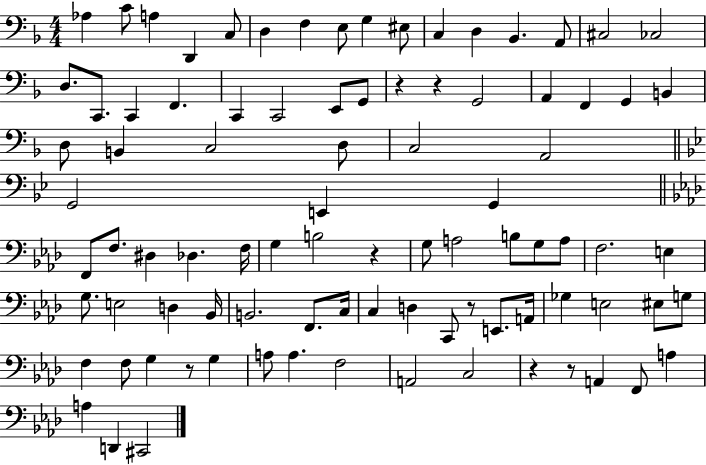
Ab3/q C4/e A3/q D2/q C3/e D3/q F3/q E3/e G3/q E#3/e C3/q D3/q Bb2/q. A2/e C#3/h Cb3/h D3/e. C2/e. C2/q F2/q. C2/q C2/h E2/e G2/e R/q R/q G2/h A2/q F2/q G2/q B2/q D3/e B2/q C3/h D3/e C3/h A2/h G2/h E2/q G2/q F2/e F3/e. D#3/q Db3/q. F3/s G3/q B3/h R/q G3/e A3/h B3/e G3/e A3/e F3/h. E3/q G3/e. E3/h D3/q Bb2/s B2/h. F2/e. C3/s C3/q D3/q C2/e R/e E2/e. A2/s Gb3/q E3/h E#3/e G3/e F3/q F3/e G3/q R/e G3/q A3/e A3/q. F3/h A2/h C3/h R/q R/e A2/q F2/e A3/q A3/q D2/q C#2/h